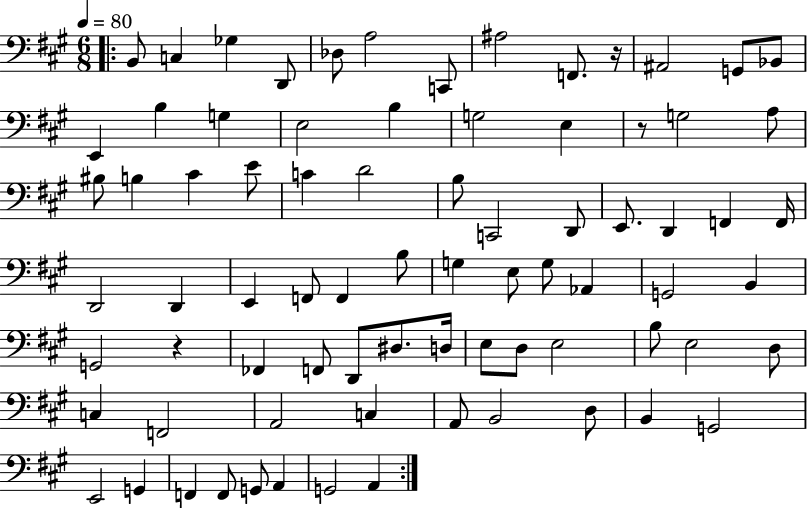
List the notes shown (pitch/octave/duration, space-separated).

B2/e C3/q Gb3/q D2/e Db3/e A3/h C2/e A#3/h F2/e. R/s A#2/h G2/e Bb2/e E2/q B3/q G3/q E3/h B3/q G3/h E3/q R/e G3/h A3/e B#3/e B3/q C#4/q E4/e C4/q D4/h B3/e C2/h D2/e E2/e. D2/q F2/q F2/s D2/h D2/q E2/q F2/e F2/q B3/e G3/q E3/e G3/e Ab2/q G2/h B2/q G2/h R/q Fb2/q F2/e D2/e D#3/e. D3/s E3/e D3/e E3/h B3/e E3/h D3/e C3/q F2/h A2/h C3/q A2/e B2/h D3/e B2/q G2/h E2/h G2/q F2/q F2/e G2/e A2/q G2/h A2/q